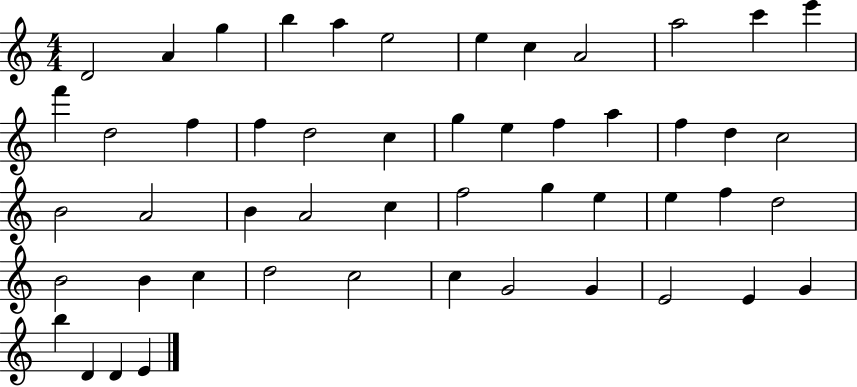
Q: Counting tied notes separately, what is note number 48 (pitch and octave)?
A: B5